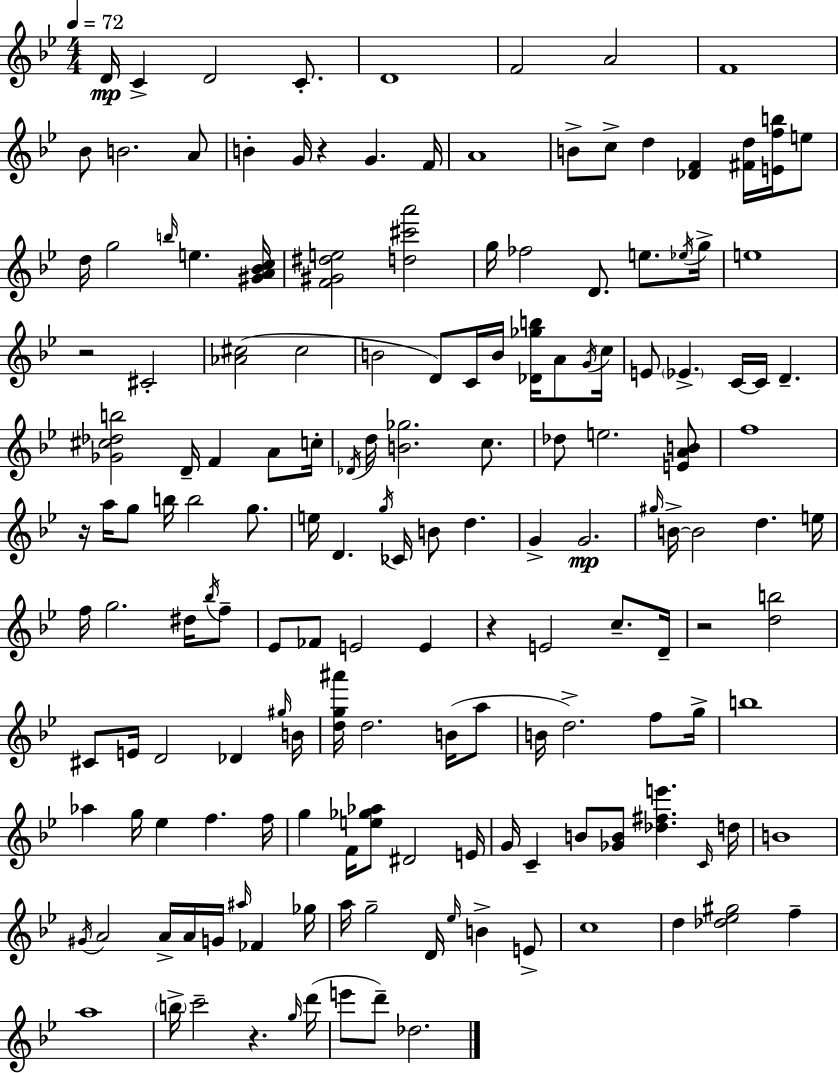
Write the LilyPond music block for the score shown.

{
  \clef treble
  \numericTimeSignature
  \time 4/4
  \key bes \major
  \tempo 4 = 72
  d'16\mp c'4-> d'2 c'8.-. | d'1 | f'2 a'2 | f'1 | \break bes'8 b'2. a'8 | b'4-. g'16 r4 g'4. f'16 | a'1 | b'8-> c''8-> d''4 <des' f'>4 <fis' d''>16 <e' f'' b''>16 e''8 | \break d''16 g''2 \grace { b''16 } e''4. <gis' a' bes' c''>16 | <f' gis' dis'' e''>2 <d'' cis''' a'''>2 | g''16 fes''2 d'8. e''8. \acciaccatura { ees''16 } g''16-> | e''1 | \break r2 cis'2-. | <aes' cis''>2( cis''2 | b'2 d'8) c'16 b'16 <des' ges'' b''>16 a'8 \acciaccatura { g'16 } c''16 | e'8 \parenthesize ees'4.-> c'16~ c'16 d'4.-- | \break <ges' cis'' des'' b''>2 d'16-- f'4 a'8 c''16-. | \acciaccatura { des'16 } d''16 <b' ges''>2. c''8. | des''8 e''2. <e' a' b'>8 | f''1 | \break r16 a''16 g''8 b''16 b''2 g''8. | e''16 d'4. \acciaccatura { g''16 } ces'16 b'8 d''4. | g'4-> g'2.\mp | \grace { gis''16 } b'16->~ b'2 d''4. e''16 | \break f''16 g''2. dis''16 \acciaccatura { bes''16 } f''8-- | ees'8 fes'8 e'2 e'4 | r4 e'2 c''8.-- d'16-- | r2 <d'' b''>2 | \break cis'8 e'16 d'2 des'4 \grace { gis''16 } b'16 | <d'' g'' ais'''>16 d''2. b'16( a''8 | b'16 d''2.->) f''8 g''16-> | b''1 | \break aes''4 g''16 ees''4 f''4. f''16 | g''4 f'16 <e'' ges'' aes''>8 dis'2 e'16 | g'16 c'4-- b'8 <ges' b'>8 <des'' fis'' e'''>4. \grace { c'16 } d''16 | b'1 | \break \acciaccatura { gis'16 } a'2 a'16-> a'16 g'16 \grace { ais''16 } fes'4 ges''16 | a''16 g''2-- d'16 \grace { ees''16 } b'4-> e'8-> | c''1 | d''4 <des'' ees'' gis''>2 f''4-- | \break a''1 | \parenthesize b''16-> c'''2-- r4. \grace { g''16 } d'''16( | e'''8 d'''8--) des''2. | \bar "|."
}